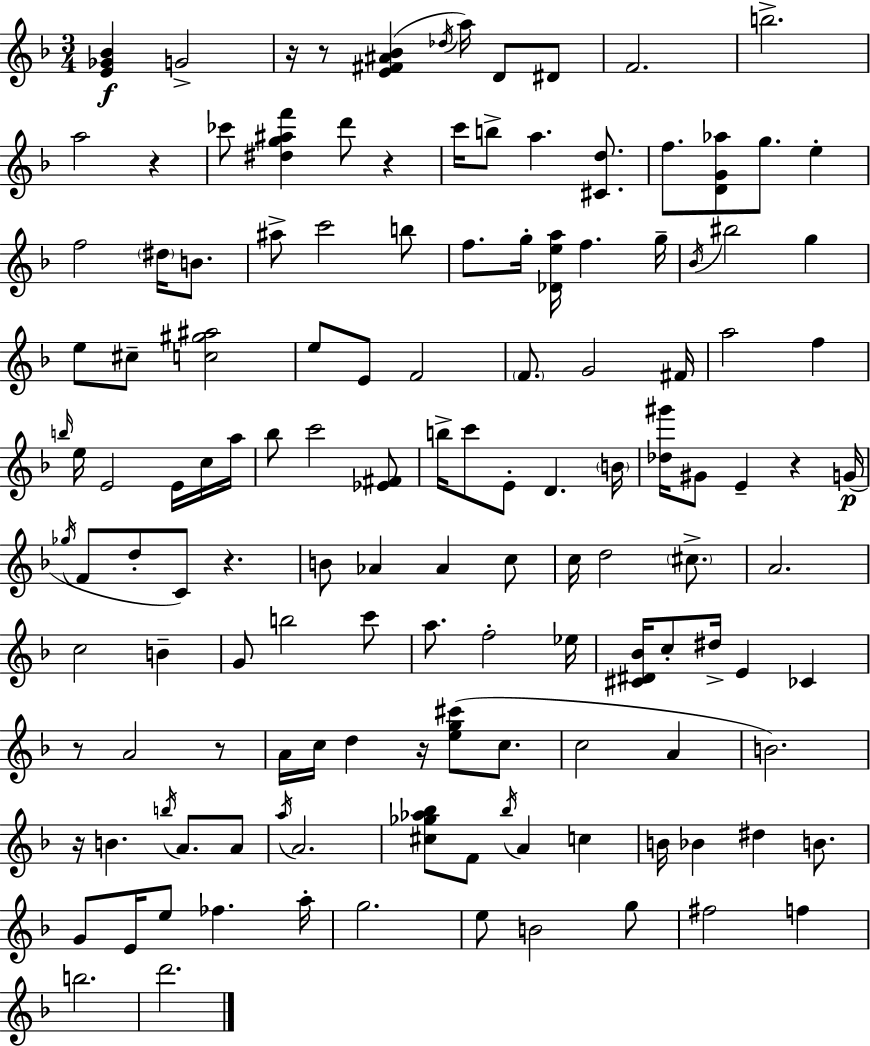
[E4,Gb4,Bb4]/q G4/h R/s R/e [E4,F#4,A#4,Bb4]/q {Db5/s} A5/s D4/e D#4/e F4/h. B5/h. A5/h R/q Cb6/e [D#5,G5,A#5,F6]/q D6/e R/q C6/s B5/e A5/q. [C#4,D5]/e. F5/e. [D4,G4,Ab5]/e G5/e. E5/q F5/h D#5/s B4/e. A#5/e C6/h B5/e F5/e. G5/s [Db4,E5,A5]/s F5/q. G5/s {Bb4/s} B#5/h G5/q E5/e C#5/e [C5,G#5,A#5]/h E5/e E4/e F4/h F4/e. G4/h F#4/s A5/h F5/q {B5/s} E5/s E4/h E4/s C5/s A5/s Bb5/e C6/h [Eb4,F#4]/e B5/s C6/e E4/e D4/q. B4/s [Db5,G#6]/s G#4/e E4/q R/q G4/s {Gb5/s} F4/e D5/e C4/e R/q. B4/e Ab4/q Ab4/q C5/e C5/s D5/h C#5/e. A4/h. C5/h B4/q G4/e B5/h C6/e A5/e. F5/h Eb5/s [C#4,D#4,Bb4]/s C5/e D#5/s E4/q Cb4/q R/e A4/h R/e A4/s C5/s D5/q R/s [E5,G5,C#6]/e C5/e. C5/h A4/q B4/h. R/s B4/q. {B5/s} A4/e. A4/e {A5/s} A4/h. [C#5,Gb5,Ab5,Bb5]/e F4/e {Bb5/s} A4/q C5/q B4/s Bb4/q D#5/q B4/e. G4/e E4/s E5/e Fb5/q. A5/s G5/h. E5/e B4/h G5/e F#5/h F5/q B5/h. D6/h.